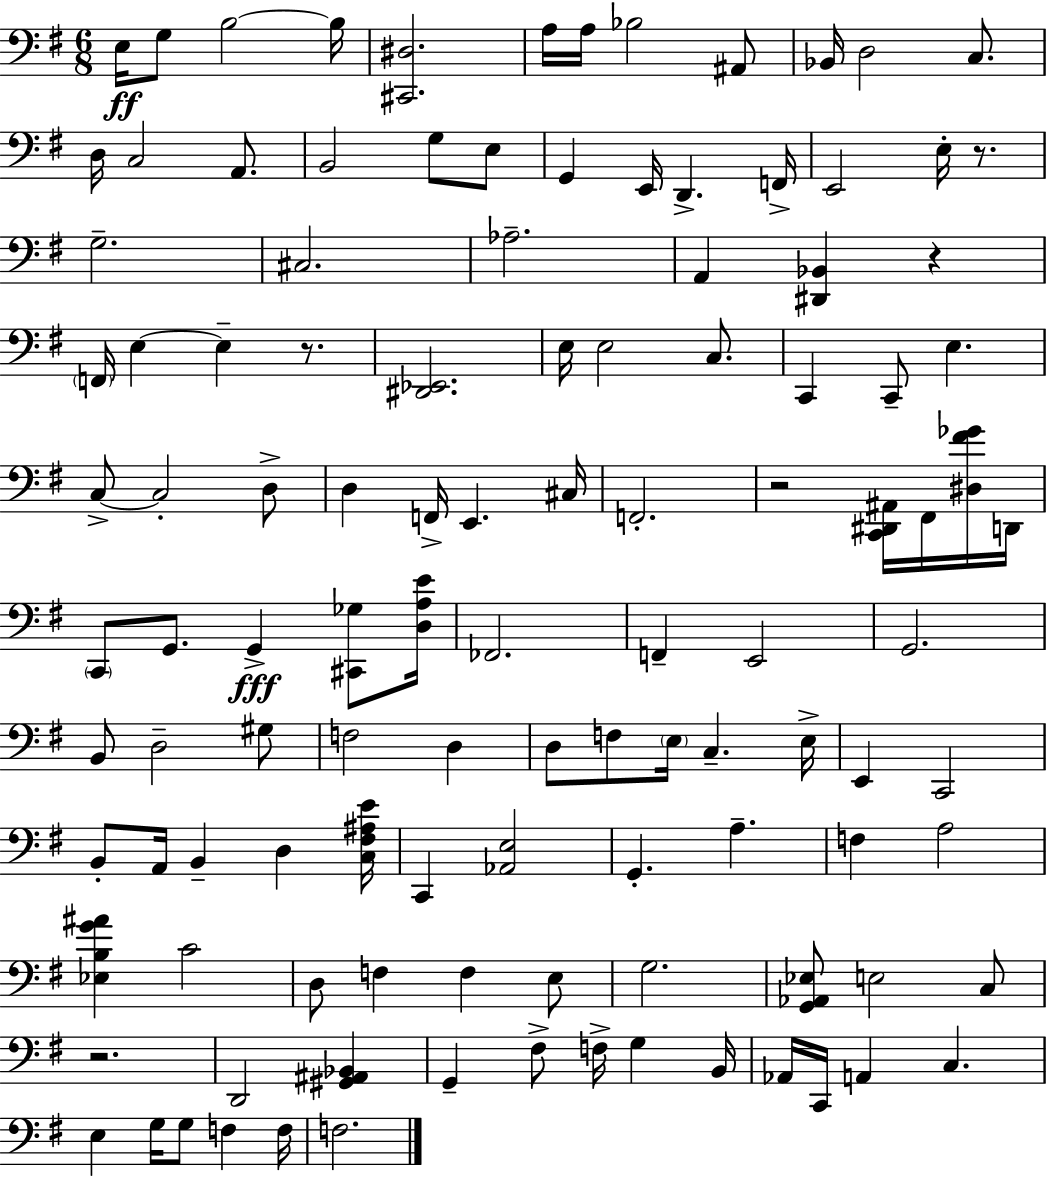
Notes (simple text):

E3/s G3/e B3/h B3/s [C#2,D#3]/h. A3/s A3/s Bb3/h A#2/e Bb2/s D3/h C3/e. D3/s C3/h A2/e. B2/h G3/e E3/e G2/q E2/s D2/q. F2/s E2/h E3/s R/e. G3/h. C#3/h. Ab3/h. A2/q [D#2,Bb2]/q R/q F2/s E3/q E3/q R/e. [D#2,Eb2]/h. E3/s E3/h C3/e. C2/q C2/e E3/q. C3/e C3/h D3/e D3/q F2/s E2/q. C#3/s F2/h. R/h [C2,D#2,A#2]/s F#2/s [D#3,F#4,Gb4]/s D2/s C2/e G2/e. G2/q [C#2,Gb3]/e [D3,A3,E4]/s Fb2/h. F2/q E2/h G2/h. B2/e D3/h G#3/e F3/h D3/q D3/e F3/e E3/s C3/q. E3/s E2/q C2/h B2/e A2/s B2/q D3/q [C3,F#3,A#3,E4]/s C2/q [Ab2,E3]/h G2/q. A3/q. F3/q A3/h [Eb3,B3,G4,A#4]/q C4/h D3/e F3/q F3/q E3/e G3/h. [G2,Ab2,Eb3]/e E3/h C3/e R/h. D2/h [G#2,A#2,Bb2]/q G2/q F#3/e F3/s G3/q B2/s Ab2/s C2/s A2/q C3/q. E3/q G3/s G3/e F3/q F3/s F3/h.